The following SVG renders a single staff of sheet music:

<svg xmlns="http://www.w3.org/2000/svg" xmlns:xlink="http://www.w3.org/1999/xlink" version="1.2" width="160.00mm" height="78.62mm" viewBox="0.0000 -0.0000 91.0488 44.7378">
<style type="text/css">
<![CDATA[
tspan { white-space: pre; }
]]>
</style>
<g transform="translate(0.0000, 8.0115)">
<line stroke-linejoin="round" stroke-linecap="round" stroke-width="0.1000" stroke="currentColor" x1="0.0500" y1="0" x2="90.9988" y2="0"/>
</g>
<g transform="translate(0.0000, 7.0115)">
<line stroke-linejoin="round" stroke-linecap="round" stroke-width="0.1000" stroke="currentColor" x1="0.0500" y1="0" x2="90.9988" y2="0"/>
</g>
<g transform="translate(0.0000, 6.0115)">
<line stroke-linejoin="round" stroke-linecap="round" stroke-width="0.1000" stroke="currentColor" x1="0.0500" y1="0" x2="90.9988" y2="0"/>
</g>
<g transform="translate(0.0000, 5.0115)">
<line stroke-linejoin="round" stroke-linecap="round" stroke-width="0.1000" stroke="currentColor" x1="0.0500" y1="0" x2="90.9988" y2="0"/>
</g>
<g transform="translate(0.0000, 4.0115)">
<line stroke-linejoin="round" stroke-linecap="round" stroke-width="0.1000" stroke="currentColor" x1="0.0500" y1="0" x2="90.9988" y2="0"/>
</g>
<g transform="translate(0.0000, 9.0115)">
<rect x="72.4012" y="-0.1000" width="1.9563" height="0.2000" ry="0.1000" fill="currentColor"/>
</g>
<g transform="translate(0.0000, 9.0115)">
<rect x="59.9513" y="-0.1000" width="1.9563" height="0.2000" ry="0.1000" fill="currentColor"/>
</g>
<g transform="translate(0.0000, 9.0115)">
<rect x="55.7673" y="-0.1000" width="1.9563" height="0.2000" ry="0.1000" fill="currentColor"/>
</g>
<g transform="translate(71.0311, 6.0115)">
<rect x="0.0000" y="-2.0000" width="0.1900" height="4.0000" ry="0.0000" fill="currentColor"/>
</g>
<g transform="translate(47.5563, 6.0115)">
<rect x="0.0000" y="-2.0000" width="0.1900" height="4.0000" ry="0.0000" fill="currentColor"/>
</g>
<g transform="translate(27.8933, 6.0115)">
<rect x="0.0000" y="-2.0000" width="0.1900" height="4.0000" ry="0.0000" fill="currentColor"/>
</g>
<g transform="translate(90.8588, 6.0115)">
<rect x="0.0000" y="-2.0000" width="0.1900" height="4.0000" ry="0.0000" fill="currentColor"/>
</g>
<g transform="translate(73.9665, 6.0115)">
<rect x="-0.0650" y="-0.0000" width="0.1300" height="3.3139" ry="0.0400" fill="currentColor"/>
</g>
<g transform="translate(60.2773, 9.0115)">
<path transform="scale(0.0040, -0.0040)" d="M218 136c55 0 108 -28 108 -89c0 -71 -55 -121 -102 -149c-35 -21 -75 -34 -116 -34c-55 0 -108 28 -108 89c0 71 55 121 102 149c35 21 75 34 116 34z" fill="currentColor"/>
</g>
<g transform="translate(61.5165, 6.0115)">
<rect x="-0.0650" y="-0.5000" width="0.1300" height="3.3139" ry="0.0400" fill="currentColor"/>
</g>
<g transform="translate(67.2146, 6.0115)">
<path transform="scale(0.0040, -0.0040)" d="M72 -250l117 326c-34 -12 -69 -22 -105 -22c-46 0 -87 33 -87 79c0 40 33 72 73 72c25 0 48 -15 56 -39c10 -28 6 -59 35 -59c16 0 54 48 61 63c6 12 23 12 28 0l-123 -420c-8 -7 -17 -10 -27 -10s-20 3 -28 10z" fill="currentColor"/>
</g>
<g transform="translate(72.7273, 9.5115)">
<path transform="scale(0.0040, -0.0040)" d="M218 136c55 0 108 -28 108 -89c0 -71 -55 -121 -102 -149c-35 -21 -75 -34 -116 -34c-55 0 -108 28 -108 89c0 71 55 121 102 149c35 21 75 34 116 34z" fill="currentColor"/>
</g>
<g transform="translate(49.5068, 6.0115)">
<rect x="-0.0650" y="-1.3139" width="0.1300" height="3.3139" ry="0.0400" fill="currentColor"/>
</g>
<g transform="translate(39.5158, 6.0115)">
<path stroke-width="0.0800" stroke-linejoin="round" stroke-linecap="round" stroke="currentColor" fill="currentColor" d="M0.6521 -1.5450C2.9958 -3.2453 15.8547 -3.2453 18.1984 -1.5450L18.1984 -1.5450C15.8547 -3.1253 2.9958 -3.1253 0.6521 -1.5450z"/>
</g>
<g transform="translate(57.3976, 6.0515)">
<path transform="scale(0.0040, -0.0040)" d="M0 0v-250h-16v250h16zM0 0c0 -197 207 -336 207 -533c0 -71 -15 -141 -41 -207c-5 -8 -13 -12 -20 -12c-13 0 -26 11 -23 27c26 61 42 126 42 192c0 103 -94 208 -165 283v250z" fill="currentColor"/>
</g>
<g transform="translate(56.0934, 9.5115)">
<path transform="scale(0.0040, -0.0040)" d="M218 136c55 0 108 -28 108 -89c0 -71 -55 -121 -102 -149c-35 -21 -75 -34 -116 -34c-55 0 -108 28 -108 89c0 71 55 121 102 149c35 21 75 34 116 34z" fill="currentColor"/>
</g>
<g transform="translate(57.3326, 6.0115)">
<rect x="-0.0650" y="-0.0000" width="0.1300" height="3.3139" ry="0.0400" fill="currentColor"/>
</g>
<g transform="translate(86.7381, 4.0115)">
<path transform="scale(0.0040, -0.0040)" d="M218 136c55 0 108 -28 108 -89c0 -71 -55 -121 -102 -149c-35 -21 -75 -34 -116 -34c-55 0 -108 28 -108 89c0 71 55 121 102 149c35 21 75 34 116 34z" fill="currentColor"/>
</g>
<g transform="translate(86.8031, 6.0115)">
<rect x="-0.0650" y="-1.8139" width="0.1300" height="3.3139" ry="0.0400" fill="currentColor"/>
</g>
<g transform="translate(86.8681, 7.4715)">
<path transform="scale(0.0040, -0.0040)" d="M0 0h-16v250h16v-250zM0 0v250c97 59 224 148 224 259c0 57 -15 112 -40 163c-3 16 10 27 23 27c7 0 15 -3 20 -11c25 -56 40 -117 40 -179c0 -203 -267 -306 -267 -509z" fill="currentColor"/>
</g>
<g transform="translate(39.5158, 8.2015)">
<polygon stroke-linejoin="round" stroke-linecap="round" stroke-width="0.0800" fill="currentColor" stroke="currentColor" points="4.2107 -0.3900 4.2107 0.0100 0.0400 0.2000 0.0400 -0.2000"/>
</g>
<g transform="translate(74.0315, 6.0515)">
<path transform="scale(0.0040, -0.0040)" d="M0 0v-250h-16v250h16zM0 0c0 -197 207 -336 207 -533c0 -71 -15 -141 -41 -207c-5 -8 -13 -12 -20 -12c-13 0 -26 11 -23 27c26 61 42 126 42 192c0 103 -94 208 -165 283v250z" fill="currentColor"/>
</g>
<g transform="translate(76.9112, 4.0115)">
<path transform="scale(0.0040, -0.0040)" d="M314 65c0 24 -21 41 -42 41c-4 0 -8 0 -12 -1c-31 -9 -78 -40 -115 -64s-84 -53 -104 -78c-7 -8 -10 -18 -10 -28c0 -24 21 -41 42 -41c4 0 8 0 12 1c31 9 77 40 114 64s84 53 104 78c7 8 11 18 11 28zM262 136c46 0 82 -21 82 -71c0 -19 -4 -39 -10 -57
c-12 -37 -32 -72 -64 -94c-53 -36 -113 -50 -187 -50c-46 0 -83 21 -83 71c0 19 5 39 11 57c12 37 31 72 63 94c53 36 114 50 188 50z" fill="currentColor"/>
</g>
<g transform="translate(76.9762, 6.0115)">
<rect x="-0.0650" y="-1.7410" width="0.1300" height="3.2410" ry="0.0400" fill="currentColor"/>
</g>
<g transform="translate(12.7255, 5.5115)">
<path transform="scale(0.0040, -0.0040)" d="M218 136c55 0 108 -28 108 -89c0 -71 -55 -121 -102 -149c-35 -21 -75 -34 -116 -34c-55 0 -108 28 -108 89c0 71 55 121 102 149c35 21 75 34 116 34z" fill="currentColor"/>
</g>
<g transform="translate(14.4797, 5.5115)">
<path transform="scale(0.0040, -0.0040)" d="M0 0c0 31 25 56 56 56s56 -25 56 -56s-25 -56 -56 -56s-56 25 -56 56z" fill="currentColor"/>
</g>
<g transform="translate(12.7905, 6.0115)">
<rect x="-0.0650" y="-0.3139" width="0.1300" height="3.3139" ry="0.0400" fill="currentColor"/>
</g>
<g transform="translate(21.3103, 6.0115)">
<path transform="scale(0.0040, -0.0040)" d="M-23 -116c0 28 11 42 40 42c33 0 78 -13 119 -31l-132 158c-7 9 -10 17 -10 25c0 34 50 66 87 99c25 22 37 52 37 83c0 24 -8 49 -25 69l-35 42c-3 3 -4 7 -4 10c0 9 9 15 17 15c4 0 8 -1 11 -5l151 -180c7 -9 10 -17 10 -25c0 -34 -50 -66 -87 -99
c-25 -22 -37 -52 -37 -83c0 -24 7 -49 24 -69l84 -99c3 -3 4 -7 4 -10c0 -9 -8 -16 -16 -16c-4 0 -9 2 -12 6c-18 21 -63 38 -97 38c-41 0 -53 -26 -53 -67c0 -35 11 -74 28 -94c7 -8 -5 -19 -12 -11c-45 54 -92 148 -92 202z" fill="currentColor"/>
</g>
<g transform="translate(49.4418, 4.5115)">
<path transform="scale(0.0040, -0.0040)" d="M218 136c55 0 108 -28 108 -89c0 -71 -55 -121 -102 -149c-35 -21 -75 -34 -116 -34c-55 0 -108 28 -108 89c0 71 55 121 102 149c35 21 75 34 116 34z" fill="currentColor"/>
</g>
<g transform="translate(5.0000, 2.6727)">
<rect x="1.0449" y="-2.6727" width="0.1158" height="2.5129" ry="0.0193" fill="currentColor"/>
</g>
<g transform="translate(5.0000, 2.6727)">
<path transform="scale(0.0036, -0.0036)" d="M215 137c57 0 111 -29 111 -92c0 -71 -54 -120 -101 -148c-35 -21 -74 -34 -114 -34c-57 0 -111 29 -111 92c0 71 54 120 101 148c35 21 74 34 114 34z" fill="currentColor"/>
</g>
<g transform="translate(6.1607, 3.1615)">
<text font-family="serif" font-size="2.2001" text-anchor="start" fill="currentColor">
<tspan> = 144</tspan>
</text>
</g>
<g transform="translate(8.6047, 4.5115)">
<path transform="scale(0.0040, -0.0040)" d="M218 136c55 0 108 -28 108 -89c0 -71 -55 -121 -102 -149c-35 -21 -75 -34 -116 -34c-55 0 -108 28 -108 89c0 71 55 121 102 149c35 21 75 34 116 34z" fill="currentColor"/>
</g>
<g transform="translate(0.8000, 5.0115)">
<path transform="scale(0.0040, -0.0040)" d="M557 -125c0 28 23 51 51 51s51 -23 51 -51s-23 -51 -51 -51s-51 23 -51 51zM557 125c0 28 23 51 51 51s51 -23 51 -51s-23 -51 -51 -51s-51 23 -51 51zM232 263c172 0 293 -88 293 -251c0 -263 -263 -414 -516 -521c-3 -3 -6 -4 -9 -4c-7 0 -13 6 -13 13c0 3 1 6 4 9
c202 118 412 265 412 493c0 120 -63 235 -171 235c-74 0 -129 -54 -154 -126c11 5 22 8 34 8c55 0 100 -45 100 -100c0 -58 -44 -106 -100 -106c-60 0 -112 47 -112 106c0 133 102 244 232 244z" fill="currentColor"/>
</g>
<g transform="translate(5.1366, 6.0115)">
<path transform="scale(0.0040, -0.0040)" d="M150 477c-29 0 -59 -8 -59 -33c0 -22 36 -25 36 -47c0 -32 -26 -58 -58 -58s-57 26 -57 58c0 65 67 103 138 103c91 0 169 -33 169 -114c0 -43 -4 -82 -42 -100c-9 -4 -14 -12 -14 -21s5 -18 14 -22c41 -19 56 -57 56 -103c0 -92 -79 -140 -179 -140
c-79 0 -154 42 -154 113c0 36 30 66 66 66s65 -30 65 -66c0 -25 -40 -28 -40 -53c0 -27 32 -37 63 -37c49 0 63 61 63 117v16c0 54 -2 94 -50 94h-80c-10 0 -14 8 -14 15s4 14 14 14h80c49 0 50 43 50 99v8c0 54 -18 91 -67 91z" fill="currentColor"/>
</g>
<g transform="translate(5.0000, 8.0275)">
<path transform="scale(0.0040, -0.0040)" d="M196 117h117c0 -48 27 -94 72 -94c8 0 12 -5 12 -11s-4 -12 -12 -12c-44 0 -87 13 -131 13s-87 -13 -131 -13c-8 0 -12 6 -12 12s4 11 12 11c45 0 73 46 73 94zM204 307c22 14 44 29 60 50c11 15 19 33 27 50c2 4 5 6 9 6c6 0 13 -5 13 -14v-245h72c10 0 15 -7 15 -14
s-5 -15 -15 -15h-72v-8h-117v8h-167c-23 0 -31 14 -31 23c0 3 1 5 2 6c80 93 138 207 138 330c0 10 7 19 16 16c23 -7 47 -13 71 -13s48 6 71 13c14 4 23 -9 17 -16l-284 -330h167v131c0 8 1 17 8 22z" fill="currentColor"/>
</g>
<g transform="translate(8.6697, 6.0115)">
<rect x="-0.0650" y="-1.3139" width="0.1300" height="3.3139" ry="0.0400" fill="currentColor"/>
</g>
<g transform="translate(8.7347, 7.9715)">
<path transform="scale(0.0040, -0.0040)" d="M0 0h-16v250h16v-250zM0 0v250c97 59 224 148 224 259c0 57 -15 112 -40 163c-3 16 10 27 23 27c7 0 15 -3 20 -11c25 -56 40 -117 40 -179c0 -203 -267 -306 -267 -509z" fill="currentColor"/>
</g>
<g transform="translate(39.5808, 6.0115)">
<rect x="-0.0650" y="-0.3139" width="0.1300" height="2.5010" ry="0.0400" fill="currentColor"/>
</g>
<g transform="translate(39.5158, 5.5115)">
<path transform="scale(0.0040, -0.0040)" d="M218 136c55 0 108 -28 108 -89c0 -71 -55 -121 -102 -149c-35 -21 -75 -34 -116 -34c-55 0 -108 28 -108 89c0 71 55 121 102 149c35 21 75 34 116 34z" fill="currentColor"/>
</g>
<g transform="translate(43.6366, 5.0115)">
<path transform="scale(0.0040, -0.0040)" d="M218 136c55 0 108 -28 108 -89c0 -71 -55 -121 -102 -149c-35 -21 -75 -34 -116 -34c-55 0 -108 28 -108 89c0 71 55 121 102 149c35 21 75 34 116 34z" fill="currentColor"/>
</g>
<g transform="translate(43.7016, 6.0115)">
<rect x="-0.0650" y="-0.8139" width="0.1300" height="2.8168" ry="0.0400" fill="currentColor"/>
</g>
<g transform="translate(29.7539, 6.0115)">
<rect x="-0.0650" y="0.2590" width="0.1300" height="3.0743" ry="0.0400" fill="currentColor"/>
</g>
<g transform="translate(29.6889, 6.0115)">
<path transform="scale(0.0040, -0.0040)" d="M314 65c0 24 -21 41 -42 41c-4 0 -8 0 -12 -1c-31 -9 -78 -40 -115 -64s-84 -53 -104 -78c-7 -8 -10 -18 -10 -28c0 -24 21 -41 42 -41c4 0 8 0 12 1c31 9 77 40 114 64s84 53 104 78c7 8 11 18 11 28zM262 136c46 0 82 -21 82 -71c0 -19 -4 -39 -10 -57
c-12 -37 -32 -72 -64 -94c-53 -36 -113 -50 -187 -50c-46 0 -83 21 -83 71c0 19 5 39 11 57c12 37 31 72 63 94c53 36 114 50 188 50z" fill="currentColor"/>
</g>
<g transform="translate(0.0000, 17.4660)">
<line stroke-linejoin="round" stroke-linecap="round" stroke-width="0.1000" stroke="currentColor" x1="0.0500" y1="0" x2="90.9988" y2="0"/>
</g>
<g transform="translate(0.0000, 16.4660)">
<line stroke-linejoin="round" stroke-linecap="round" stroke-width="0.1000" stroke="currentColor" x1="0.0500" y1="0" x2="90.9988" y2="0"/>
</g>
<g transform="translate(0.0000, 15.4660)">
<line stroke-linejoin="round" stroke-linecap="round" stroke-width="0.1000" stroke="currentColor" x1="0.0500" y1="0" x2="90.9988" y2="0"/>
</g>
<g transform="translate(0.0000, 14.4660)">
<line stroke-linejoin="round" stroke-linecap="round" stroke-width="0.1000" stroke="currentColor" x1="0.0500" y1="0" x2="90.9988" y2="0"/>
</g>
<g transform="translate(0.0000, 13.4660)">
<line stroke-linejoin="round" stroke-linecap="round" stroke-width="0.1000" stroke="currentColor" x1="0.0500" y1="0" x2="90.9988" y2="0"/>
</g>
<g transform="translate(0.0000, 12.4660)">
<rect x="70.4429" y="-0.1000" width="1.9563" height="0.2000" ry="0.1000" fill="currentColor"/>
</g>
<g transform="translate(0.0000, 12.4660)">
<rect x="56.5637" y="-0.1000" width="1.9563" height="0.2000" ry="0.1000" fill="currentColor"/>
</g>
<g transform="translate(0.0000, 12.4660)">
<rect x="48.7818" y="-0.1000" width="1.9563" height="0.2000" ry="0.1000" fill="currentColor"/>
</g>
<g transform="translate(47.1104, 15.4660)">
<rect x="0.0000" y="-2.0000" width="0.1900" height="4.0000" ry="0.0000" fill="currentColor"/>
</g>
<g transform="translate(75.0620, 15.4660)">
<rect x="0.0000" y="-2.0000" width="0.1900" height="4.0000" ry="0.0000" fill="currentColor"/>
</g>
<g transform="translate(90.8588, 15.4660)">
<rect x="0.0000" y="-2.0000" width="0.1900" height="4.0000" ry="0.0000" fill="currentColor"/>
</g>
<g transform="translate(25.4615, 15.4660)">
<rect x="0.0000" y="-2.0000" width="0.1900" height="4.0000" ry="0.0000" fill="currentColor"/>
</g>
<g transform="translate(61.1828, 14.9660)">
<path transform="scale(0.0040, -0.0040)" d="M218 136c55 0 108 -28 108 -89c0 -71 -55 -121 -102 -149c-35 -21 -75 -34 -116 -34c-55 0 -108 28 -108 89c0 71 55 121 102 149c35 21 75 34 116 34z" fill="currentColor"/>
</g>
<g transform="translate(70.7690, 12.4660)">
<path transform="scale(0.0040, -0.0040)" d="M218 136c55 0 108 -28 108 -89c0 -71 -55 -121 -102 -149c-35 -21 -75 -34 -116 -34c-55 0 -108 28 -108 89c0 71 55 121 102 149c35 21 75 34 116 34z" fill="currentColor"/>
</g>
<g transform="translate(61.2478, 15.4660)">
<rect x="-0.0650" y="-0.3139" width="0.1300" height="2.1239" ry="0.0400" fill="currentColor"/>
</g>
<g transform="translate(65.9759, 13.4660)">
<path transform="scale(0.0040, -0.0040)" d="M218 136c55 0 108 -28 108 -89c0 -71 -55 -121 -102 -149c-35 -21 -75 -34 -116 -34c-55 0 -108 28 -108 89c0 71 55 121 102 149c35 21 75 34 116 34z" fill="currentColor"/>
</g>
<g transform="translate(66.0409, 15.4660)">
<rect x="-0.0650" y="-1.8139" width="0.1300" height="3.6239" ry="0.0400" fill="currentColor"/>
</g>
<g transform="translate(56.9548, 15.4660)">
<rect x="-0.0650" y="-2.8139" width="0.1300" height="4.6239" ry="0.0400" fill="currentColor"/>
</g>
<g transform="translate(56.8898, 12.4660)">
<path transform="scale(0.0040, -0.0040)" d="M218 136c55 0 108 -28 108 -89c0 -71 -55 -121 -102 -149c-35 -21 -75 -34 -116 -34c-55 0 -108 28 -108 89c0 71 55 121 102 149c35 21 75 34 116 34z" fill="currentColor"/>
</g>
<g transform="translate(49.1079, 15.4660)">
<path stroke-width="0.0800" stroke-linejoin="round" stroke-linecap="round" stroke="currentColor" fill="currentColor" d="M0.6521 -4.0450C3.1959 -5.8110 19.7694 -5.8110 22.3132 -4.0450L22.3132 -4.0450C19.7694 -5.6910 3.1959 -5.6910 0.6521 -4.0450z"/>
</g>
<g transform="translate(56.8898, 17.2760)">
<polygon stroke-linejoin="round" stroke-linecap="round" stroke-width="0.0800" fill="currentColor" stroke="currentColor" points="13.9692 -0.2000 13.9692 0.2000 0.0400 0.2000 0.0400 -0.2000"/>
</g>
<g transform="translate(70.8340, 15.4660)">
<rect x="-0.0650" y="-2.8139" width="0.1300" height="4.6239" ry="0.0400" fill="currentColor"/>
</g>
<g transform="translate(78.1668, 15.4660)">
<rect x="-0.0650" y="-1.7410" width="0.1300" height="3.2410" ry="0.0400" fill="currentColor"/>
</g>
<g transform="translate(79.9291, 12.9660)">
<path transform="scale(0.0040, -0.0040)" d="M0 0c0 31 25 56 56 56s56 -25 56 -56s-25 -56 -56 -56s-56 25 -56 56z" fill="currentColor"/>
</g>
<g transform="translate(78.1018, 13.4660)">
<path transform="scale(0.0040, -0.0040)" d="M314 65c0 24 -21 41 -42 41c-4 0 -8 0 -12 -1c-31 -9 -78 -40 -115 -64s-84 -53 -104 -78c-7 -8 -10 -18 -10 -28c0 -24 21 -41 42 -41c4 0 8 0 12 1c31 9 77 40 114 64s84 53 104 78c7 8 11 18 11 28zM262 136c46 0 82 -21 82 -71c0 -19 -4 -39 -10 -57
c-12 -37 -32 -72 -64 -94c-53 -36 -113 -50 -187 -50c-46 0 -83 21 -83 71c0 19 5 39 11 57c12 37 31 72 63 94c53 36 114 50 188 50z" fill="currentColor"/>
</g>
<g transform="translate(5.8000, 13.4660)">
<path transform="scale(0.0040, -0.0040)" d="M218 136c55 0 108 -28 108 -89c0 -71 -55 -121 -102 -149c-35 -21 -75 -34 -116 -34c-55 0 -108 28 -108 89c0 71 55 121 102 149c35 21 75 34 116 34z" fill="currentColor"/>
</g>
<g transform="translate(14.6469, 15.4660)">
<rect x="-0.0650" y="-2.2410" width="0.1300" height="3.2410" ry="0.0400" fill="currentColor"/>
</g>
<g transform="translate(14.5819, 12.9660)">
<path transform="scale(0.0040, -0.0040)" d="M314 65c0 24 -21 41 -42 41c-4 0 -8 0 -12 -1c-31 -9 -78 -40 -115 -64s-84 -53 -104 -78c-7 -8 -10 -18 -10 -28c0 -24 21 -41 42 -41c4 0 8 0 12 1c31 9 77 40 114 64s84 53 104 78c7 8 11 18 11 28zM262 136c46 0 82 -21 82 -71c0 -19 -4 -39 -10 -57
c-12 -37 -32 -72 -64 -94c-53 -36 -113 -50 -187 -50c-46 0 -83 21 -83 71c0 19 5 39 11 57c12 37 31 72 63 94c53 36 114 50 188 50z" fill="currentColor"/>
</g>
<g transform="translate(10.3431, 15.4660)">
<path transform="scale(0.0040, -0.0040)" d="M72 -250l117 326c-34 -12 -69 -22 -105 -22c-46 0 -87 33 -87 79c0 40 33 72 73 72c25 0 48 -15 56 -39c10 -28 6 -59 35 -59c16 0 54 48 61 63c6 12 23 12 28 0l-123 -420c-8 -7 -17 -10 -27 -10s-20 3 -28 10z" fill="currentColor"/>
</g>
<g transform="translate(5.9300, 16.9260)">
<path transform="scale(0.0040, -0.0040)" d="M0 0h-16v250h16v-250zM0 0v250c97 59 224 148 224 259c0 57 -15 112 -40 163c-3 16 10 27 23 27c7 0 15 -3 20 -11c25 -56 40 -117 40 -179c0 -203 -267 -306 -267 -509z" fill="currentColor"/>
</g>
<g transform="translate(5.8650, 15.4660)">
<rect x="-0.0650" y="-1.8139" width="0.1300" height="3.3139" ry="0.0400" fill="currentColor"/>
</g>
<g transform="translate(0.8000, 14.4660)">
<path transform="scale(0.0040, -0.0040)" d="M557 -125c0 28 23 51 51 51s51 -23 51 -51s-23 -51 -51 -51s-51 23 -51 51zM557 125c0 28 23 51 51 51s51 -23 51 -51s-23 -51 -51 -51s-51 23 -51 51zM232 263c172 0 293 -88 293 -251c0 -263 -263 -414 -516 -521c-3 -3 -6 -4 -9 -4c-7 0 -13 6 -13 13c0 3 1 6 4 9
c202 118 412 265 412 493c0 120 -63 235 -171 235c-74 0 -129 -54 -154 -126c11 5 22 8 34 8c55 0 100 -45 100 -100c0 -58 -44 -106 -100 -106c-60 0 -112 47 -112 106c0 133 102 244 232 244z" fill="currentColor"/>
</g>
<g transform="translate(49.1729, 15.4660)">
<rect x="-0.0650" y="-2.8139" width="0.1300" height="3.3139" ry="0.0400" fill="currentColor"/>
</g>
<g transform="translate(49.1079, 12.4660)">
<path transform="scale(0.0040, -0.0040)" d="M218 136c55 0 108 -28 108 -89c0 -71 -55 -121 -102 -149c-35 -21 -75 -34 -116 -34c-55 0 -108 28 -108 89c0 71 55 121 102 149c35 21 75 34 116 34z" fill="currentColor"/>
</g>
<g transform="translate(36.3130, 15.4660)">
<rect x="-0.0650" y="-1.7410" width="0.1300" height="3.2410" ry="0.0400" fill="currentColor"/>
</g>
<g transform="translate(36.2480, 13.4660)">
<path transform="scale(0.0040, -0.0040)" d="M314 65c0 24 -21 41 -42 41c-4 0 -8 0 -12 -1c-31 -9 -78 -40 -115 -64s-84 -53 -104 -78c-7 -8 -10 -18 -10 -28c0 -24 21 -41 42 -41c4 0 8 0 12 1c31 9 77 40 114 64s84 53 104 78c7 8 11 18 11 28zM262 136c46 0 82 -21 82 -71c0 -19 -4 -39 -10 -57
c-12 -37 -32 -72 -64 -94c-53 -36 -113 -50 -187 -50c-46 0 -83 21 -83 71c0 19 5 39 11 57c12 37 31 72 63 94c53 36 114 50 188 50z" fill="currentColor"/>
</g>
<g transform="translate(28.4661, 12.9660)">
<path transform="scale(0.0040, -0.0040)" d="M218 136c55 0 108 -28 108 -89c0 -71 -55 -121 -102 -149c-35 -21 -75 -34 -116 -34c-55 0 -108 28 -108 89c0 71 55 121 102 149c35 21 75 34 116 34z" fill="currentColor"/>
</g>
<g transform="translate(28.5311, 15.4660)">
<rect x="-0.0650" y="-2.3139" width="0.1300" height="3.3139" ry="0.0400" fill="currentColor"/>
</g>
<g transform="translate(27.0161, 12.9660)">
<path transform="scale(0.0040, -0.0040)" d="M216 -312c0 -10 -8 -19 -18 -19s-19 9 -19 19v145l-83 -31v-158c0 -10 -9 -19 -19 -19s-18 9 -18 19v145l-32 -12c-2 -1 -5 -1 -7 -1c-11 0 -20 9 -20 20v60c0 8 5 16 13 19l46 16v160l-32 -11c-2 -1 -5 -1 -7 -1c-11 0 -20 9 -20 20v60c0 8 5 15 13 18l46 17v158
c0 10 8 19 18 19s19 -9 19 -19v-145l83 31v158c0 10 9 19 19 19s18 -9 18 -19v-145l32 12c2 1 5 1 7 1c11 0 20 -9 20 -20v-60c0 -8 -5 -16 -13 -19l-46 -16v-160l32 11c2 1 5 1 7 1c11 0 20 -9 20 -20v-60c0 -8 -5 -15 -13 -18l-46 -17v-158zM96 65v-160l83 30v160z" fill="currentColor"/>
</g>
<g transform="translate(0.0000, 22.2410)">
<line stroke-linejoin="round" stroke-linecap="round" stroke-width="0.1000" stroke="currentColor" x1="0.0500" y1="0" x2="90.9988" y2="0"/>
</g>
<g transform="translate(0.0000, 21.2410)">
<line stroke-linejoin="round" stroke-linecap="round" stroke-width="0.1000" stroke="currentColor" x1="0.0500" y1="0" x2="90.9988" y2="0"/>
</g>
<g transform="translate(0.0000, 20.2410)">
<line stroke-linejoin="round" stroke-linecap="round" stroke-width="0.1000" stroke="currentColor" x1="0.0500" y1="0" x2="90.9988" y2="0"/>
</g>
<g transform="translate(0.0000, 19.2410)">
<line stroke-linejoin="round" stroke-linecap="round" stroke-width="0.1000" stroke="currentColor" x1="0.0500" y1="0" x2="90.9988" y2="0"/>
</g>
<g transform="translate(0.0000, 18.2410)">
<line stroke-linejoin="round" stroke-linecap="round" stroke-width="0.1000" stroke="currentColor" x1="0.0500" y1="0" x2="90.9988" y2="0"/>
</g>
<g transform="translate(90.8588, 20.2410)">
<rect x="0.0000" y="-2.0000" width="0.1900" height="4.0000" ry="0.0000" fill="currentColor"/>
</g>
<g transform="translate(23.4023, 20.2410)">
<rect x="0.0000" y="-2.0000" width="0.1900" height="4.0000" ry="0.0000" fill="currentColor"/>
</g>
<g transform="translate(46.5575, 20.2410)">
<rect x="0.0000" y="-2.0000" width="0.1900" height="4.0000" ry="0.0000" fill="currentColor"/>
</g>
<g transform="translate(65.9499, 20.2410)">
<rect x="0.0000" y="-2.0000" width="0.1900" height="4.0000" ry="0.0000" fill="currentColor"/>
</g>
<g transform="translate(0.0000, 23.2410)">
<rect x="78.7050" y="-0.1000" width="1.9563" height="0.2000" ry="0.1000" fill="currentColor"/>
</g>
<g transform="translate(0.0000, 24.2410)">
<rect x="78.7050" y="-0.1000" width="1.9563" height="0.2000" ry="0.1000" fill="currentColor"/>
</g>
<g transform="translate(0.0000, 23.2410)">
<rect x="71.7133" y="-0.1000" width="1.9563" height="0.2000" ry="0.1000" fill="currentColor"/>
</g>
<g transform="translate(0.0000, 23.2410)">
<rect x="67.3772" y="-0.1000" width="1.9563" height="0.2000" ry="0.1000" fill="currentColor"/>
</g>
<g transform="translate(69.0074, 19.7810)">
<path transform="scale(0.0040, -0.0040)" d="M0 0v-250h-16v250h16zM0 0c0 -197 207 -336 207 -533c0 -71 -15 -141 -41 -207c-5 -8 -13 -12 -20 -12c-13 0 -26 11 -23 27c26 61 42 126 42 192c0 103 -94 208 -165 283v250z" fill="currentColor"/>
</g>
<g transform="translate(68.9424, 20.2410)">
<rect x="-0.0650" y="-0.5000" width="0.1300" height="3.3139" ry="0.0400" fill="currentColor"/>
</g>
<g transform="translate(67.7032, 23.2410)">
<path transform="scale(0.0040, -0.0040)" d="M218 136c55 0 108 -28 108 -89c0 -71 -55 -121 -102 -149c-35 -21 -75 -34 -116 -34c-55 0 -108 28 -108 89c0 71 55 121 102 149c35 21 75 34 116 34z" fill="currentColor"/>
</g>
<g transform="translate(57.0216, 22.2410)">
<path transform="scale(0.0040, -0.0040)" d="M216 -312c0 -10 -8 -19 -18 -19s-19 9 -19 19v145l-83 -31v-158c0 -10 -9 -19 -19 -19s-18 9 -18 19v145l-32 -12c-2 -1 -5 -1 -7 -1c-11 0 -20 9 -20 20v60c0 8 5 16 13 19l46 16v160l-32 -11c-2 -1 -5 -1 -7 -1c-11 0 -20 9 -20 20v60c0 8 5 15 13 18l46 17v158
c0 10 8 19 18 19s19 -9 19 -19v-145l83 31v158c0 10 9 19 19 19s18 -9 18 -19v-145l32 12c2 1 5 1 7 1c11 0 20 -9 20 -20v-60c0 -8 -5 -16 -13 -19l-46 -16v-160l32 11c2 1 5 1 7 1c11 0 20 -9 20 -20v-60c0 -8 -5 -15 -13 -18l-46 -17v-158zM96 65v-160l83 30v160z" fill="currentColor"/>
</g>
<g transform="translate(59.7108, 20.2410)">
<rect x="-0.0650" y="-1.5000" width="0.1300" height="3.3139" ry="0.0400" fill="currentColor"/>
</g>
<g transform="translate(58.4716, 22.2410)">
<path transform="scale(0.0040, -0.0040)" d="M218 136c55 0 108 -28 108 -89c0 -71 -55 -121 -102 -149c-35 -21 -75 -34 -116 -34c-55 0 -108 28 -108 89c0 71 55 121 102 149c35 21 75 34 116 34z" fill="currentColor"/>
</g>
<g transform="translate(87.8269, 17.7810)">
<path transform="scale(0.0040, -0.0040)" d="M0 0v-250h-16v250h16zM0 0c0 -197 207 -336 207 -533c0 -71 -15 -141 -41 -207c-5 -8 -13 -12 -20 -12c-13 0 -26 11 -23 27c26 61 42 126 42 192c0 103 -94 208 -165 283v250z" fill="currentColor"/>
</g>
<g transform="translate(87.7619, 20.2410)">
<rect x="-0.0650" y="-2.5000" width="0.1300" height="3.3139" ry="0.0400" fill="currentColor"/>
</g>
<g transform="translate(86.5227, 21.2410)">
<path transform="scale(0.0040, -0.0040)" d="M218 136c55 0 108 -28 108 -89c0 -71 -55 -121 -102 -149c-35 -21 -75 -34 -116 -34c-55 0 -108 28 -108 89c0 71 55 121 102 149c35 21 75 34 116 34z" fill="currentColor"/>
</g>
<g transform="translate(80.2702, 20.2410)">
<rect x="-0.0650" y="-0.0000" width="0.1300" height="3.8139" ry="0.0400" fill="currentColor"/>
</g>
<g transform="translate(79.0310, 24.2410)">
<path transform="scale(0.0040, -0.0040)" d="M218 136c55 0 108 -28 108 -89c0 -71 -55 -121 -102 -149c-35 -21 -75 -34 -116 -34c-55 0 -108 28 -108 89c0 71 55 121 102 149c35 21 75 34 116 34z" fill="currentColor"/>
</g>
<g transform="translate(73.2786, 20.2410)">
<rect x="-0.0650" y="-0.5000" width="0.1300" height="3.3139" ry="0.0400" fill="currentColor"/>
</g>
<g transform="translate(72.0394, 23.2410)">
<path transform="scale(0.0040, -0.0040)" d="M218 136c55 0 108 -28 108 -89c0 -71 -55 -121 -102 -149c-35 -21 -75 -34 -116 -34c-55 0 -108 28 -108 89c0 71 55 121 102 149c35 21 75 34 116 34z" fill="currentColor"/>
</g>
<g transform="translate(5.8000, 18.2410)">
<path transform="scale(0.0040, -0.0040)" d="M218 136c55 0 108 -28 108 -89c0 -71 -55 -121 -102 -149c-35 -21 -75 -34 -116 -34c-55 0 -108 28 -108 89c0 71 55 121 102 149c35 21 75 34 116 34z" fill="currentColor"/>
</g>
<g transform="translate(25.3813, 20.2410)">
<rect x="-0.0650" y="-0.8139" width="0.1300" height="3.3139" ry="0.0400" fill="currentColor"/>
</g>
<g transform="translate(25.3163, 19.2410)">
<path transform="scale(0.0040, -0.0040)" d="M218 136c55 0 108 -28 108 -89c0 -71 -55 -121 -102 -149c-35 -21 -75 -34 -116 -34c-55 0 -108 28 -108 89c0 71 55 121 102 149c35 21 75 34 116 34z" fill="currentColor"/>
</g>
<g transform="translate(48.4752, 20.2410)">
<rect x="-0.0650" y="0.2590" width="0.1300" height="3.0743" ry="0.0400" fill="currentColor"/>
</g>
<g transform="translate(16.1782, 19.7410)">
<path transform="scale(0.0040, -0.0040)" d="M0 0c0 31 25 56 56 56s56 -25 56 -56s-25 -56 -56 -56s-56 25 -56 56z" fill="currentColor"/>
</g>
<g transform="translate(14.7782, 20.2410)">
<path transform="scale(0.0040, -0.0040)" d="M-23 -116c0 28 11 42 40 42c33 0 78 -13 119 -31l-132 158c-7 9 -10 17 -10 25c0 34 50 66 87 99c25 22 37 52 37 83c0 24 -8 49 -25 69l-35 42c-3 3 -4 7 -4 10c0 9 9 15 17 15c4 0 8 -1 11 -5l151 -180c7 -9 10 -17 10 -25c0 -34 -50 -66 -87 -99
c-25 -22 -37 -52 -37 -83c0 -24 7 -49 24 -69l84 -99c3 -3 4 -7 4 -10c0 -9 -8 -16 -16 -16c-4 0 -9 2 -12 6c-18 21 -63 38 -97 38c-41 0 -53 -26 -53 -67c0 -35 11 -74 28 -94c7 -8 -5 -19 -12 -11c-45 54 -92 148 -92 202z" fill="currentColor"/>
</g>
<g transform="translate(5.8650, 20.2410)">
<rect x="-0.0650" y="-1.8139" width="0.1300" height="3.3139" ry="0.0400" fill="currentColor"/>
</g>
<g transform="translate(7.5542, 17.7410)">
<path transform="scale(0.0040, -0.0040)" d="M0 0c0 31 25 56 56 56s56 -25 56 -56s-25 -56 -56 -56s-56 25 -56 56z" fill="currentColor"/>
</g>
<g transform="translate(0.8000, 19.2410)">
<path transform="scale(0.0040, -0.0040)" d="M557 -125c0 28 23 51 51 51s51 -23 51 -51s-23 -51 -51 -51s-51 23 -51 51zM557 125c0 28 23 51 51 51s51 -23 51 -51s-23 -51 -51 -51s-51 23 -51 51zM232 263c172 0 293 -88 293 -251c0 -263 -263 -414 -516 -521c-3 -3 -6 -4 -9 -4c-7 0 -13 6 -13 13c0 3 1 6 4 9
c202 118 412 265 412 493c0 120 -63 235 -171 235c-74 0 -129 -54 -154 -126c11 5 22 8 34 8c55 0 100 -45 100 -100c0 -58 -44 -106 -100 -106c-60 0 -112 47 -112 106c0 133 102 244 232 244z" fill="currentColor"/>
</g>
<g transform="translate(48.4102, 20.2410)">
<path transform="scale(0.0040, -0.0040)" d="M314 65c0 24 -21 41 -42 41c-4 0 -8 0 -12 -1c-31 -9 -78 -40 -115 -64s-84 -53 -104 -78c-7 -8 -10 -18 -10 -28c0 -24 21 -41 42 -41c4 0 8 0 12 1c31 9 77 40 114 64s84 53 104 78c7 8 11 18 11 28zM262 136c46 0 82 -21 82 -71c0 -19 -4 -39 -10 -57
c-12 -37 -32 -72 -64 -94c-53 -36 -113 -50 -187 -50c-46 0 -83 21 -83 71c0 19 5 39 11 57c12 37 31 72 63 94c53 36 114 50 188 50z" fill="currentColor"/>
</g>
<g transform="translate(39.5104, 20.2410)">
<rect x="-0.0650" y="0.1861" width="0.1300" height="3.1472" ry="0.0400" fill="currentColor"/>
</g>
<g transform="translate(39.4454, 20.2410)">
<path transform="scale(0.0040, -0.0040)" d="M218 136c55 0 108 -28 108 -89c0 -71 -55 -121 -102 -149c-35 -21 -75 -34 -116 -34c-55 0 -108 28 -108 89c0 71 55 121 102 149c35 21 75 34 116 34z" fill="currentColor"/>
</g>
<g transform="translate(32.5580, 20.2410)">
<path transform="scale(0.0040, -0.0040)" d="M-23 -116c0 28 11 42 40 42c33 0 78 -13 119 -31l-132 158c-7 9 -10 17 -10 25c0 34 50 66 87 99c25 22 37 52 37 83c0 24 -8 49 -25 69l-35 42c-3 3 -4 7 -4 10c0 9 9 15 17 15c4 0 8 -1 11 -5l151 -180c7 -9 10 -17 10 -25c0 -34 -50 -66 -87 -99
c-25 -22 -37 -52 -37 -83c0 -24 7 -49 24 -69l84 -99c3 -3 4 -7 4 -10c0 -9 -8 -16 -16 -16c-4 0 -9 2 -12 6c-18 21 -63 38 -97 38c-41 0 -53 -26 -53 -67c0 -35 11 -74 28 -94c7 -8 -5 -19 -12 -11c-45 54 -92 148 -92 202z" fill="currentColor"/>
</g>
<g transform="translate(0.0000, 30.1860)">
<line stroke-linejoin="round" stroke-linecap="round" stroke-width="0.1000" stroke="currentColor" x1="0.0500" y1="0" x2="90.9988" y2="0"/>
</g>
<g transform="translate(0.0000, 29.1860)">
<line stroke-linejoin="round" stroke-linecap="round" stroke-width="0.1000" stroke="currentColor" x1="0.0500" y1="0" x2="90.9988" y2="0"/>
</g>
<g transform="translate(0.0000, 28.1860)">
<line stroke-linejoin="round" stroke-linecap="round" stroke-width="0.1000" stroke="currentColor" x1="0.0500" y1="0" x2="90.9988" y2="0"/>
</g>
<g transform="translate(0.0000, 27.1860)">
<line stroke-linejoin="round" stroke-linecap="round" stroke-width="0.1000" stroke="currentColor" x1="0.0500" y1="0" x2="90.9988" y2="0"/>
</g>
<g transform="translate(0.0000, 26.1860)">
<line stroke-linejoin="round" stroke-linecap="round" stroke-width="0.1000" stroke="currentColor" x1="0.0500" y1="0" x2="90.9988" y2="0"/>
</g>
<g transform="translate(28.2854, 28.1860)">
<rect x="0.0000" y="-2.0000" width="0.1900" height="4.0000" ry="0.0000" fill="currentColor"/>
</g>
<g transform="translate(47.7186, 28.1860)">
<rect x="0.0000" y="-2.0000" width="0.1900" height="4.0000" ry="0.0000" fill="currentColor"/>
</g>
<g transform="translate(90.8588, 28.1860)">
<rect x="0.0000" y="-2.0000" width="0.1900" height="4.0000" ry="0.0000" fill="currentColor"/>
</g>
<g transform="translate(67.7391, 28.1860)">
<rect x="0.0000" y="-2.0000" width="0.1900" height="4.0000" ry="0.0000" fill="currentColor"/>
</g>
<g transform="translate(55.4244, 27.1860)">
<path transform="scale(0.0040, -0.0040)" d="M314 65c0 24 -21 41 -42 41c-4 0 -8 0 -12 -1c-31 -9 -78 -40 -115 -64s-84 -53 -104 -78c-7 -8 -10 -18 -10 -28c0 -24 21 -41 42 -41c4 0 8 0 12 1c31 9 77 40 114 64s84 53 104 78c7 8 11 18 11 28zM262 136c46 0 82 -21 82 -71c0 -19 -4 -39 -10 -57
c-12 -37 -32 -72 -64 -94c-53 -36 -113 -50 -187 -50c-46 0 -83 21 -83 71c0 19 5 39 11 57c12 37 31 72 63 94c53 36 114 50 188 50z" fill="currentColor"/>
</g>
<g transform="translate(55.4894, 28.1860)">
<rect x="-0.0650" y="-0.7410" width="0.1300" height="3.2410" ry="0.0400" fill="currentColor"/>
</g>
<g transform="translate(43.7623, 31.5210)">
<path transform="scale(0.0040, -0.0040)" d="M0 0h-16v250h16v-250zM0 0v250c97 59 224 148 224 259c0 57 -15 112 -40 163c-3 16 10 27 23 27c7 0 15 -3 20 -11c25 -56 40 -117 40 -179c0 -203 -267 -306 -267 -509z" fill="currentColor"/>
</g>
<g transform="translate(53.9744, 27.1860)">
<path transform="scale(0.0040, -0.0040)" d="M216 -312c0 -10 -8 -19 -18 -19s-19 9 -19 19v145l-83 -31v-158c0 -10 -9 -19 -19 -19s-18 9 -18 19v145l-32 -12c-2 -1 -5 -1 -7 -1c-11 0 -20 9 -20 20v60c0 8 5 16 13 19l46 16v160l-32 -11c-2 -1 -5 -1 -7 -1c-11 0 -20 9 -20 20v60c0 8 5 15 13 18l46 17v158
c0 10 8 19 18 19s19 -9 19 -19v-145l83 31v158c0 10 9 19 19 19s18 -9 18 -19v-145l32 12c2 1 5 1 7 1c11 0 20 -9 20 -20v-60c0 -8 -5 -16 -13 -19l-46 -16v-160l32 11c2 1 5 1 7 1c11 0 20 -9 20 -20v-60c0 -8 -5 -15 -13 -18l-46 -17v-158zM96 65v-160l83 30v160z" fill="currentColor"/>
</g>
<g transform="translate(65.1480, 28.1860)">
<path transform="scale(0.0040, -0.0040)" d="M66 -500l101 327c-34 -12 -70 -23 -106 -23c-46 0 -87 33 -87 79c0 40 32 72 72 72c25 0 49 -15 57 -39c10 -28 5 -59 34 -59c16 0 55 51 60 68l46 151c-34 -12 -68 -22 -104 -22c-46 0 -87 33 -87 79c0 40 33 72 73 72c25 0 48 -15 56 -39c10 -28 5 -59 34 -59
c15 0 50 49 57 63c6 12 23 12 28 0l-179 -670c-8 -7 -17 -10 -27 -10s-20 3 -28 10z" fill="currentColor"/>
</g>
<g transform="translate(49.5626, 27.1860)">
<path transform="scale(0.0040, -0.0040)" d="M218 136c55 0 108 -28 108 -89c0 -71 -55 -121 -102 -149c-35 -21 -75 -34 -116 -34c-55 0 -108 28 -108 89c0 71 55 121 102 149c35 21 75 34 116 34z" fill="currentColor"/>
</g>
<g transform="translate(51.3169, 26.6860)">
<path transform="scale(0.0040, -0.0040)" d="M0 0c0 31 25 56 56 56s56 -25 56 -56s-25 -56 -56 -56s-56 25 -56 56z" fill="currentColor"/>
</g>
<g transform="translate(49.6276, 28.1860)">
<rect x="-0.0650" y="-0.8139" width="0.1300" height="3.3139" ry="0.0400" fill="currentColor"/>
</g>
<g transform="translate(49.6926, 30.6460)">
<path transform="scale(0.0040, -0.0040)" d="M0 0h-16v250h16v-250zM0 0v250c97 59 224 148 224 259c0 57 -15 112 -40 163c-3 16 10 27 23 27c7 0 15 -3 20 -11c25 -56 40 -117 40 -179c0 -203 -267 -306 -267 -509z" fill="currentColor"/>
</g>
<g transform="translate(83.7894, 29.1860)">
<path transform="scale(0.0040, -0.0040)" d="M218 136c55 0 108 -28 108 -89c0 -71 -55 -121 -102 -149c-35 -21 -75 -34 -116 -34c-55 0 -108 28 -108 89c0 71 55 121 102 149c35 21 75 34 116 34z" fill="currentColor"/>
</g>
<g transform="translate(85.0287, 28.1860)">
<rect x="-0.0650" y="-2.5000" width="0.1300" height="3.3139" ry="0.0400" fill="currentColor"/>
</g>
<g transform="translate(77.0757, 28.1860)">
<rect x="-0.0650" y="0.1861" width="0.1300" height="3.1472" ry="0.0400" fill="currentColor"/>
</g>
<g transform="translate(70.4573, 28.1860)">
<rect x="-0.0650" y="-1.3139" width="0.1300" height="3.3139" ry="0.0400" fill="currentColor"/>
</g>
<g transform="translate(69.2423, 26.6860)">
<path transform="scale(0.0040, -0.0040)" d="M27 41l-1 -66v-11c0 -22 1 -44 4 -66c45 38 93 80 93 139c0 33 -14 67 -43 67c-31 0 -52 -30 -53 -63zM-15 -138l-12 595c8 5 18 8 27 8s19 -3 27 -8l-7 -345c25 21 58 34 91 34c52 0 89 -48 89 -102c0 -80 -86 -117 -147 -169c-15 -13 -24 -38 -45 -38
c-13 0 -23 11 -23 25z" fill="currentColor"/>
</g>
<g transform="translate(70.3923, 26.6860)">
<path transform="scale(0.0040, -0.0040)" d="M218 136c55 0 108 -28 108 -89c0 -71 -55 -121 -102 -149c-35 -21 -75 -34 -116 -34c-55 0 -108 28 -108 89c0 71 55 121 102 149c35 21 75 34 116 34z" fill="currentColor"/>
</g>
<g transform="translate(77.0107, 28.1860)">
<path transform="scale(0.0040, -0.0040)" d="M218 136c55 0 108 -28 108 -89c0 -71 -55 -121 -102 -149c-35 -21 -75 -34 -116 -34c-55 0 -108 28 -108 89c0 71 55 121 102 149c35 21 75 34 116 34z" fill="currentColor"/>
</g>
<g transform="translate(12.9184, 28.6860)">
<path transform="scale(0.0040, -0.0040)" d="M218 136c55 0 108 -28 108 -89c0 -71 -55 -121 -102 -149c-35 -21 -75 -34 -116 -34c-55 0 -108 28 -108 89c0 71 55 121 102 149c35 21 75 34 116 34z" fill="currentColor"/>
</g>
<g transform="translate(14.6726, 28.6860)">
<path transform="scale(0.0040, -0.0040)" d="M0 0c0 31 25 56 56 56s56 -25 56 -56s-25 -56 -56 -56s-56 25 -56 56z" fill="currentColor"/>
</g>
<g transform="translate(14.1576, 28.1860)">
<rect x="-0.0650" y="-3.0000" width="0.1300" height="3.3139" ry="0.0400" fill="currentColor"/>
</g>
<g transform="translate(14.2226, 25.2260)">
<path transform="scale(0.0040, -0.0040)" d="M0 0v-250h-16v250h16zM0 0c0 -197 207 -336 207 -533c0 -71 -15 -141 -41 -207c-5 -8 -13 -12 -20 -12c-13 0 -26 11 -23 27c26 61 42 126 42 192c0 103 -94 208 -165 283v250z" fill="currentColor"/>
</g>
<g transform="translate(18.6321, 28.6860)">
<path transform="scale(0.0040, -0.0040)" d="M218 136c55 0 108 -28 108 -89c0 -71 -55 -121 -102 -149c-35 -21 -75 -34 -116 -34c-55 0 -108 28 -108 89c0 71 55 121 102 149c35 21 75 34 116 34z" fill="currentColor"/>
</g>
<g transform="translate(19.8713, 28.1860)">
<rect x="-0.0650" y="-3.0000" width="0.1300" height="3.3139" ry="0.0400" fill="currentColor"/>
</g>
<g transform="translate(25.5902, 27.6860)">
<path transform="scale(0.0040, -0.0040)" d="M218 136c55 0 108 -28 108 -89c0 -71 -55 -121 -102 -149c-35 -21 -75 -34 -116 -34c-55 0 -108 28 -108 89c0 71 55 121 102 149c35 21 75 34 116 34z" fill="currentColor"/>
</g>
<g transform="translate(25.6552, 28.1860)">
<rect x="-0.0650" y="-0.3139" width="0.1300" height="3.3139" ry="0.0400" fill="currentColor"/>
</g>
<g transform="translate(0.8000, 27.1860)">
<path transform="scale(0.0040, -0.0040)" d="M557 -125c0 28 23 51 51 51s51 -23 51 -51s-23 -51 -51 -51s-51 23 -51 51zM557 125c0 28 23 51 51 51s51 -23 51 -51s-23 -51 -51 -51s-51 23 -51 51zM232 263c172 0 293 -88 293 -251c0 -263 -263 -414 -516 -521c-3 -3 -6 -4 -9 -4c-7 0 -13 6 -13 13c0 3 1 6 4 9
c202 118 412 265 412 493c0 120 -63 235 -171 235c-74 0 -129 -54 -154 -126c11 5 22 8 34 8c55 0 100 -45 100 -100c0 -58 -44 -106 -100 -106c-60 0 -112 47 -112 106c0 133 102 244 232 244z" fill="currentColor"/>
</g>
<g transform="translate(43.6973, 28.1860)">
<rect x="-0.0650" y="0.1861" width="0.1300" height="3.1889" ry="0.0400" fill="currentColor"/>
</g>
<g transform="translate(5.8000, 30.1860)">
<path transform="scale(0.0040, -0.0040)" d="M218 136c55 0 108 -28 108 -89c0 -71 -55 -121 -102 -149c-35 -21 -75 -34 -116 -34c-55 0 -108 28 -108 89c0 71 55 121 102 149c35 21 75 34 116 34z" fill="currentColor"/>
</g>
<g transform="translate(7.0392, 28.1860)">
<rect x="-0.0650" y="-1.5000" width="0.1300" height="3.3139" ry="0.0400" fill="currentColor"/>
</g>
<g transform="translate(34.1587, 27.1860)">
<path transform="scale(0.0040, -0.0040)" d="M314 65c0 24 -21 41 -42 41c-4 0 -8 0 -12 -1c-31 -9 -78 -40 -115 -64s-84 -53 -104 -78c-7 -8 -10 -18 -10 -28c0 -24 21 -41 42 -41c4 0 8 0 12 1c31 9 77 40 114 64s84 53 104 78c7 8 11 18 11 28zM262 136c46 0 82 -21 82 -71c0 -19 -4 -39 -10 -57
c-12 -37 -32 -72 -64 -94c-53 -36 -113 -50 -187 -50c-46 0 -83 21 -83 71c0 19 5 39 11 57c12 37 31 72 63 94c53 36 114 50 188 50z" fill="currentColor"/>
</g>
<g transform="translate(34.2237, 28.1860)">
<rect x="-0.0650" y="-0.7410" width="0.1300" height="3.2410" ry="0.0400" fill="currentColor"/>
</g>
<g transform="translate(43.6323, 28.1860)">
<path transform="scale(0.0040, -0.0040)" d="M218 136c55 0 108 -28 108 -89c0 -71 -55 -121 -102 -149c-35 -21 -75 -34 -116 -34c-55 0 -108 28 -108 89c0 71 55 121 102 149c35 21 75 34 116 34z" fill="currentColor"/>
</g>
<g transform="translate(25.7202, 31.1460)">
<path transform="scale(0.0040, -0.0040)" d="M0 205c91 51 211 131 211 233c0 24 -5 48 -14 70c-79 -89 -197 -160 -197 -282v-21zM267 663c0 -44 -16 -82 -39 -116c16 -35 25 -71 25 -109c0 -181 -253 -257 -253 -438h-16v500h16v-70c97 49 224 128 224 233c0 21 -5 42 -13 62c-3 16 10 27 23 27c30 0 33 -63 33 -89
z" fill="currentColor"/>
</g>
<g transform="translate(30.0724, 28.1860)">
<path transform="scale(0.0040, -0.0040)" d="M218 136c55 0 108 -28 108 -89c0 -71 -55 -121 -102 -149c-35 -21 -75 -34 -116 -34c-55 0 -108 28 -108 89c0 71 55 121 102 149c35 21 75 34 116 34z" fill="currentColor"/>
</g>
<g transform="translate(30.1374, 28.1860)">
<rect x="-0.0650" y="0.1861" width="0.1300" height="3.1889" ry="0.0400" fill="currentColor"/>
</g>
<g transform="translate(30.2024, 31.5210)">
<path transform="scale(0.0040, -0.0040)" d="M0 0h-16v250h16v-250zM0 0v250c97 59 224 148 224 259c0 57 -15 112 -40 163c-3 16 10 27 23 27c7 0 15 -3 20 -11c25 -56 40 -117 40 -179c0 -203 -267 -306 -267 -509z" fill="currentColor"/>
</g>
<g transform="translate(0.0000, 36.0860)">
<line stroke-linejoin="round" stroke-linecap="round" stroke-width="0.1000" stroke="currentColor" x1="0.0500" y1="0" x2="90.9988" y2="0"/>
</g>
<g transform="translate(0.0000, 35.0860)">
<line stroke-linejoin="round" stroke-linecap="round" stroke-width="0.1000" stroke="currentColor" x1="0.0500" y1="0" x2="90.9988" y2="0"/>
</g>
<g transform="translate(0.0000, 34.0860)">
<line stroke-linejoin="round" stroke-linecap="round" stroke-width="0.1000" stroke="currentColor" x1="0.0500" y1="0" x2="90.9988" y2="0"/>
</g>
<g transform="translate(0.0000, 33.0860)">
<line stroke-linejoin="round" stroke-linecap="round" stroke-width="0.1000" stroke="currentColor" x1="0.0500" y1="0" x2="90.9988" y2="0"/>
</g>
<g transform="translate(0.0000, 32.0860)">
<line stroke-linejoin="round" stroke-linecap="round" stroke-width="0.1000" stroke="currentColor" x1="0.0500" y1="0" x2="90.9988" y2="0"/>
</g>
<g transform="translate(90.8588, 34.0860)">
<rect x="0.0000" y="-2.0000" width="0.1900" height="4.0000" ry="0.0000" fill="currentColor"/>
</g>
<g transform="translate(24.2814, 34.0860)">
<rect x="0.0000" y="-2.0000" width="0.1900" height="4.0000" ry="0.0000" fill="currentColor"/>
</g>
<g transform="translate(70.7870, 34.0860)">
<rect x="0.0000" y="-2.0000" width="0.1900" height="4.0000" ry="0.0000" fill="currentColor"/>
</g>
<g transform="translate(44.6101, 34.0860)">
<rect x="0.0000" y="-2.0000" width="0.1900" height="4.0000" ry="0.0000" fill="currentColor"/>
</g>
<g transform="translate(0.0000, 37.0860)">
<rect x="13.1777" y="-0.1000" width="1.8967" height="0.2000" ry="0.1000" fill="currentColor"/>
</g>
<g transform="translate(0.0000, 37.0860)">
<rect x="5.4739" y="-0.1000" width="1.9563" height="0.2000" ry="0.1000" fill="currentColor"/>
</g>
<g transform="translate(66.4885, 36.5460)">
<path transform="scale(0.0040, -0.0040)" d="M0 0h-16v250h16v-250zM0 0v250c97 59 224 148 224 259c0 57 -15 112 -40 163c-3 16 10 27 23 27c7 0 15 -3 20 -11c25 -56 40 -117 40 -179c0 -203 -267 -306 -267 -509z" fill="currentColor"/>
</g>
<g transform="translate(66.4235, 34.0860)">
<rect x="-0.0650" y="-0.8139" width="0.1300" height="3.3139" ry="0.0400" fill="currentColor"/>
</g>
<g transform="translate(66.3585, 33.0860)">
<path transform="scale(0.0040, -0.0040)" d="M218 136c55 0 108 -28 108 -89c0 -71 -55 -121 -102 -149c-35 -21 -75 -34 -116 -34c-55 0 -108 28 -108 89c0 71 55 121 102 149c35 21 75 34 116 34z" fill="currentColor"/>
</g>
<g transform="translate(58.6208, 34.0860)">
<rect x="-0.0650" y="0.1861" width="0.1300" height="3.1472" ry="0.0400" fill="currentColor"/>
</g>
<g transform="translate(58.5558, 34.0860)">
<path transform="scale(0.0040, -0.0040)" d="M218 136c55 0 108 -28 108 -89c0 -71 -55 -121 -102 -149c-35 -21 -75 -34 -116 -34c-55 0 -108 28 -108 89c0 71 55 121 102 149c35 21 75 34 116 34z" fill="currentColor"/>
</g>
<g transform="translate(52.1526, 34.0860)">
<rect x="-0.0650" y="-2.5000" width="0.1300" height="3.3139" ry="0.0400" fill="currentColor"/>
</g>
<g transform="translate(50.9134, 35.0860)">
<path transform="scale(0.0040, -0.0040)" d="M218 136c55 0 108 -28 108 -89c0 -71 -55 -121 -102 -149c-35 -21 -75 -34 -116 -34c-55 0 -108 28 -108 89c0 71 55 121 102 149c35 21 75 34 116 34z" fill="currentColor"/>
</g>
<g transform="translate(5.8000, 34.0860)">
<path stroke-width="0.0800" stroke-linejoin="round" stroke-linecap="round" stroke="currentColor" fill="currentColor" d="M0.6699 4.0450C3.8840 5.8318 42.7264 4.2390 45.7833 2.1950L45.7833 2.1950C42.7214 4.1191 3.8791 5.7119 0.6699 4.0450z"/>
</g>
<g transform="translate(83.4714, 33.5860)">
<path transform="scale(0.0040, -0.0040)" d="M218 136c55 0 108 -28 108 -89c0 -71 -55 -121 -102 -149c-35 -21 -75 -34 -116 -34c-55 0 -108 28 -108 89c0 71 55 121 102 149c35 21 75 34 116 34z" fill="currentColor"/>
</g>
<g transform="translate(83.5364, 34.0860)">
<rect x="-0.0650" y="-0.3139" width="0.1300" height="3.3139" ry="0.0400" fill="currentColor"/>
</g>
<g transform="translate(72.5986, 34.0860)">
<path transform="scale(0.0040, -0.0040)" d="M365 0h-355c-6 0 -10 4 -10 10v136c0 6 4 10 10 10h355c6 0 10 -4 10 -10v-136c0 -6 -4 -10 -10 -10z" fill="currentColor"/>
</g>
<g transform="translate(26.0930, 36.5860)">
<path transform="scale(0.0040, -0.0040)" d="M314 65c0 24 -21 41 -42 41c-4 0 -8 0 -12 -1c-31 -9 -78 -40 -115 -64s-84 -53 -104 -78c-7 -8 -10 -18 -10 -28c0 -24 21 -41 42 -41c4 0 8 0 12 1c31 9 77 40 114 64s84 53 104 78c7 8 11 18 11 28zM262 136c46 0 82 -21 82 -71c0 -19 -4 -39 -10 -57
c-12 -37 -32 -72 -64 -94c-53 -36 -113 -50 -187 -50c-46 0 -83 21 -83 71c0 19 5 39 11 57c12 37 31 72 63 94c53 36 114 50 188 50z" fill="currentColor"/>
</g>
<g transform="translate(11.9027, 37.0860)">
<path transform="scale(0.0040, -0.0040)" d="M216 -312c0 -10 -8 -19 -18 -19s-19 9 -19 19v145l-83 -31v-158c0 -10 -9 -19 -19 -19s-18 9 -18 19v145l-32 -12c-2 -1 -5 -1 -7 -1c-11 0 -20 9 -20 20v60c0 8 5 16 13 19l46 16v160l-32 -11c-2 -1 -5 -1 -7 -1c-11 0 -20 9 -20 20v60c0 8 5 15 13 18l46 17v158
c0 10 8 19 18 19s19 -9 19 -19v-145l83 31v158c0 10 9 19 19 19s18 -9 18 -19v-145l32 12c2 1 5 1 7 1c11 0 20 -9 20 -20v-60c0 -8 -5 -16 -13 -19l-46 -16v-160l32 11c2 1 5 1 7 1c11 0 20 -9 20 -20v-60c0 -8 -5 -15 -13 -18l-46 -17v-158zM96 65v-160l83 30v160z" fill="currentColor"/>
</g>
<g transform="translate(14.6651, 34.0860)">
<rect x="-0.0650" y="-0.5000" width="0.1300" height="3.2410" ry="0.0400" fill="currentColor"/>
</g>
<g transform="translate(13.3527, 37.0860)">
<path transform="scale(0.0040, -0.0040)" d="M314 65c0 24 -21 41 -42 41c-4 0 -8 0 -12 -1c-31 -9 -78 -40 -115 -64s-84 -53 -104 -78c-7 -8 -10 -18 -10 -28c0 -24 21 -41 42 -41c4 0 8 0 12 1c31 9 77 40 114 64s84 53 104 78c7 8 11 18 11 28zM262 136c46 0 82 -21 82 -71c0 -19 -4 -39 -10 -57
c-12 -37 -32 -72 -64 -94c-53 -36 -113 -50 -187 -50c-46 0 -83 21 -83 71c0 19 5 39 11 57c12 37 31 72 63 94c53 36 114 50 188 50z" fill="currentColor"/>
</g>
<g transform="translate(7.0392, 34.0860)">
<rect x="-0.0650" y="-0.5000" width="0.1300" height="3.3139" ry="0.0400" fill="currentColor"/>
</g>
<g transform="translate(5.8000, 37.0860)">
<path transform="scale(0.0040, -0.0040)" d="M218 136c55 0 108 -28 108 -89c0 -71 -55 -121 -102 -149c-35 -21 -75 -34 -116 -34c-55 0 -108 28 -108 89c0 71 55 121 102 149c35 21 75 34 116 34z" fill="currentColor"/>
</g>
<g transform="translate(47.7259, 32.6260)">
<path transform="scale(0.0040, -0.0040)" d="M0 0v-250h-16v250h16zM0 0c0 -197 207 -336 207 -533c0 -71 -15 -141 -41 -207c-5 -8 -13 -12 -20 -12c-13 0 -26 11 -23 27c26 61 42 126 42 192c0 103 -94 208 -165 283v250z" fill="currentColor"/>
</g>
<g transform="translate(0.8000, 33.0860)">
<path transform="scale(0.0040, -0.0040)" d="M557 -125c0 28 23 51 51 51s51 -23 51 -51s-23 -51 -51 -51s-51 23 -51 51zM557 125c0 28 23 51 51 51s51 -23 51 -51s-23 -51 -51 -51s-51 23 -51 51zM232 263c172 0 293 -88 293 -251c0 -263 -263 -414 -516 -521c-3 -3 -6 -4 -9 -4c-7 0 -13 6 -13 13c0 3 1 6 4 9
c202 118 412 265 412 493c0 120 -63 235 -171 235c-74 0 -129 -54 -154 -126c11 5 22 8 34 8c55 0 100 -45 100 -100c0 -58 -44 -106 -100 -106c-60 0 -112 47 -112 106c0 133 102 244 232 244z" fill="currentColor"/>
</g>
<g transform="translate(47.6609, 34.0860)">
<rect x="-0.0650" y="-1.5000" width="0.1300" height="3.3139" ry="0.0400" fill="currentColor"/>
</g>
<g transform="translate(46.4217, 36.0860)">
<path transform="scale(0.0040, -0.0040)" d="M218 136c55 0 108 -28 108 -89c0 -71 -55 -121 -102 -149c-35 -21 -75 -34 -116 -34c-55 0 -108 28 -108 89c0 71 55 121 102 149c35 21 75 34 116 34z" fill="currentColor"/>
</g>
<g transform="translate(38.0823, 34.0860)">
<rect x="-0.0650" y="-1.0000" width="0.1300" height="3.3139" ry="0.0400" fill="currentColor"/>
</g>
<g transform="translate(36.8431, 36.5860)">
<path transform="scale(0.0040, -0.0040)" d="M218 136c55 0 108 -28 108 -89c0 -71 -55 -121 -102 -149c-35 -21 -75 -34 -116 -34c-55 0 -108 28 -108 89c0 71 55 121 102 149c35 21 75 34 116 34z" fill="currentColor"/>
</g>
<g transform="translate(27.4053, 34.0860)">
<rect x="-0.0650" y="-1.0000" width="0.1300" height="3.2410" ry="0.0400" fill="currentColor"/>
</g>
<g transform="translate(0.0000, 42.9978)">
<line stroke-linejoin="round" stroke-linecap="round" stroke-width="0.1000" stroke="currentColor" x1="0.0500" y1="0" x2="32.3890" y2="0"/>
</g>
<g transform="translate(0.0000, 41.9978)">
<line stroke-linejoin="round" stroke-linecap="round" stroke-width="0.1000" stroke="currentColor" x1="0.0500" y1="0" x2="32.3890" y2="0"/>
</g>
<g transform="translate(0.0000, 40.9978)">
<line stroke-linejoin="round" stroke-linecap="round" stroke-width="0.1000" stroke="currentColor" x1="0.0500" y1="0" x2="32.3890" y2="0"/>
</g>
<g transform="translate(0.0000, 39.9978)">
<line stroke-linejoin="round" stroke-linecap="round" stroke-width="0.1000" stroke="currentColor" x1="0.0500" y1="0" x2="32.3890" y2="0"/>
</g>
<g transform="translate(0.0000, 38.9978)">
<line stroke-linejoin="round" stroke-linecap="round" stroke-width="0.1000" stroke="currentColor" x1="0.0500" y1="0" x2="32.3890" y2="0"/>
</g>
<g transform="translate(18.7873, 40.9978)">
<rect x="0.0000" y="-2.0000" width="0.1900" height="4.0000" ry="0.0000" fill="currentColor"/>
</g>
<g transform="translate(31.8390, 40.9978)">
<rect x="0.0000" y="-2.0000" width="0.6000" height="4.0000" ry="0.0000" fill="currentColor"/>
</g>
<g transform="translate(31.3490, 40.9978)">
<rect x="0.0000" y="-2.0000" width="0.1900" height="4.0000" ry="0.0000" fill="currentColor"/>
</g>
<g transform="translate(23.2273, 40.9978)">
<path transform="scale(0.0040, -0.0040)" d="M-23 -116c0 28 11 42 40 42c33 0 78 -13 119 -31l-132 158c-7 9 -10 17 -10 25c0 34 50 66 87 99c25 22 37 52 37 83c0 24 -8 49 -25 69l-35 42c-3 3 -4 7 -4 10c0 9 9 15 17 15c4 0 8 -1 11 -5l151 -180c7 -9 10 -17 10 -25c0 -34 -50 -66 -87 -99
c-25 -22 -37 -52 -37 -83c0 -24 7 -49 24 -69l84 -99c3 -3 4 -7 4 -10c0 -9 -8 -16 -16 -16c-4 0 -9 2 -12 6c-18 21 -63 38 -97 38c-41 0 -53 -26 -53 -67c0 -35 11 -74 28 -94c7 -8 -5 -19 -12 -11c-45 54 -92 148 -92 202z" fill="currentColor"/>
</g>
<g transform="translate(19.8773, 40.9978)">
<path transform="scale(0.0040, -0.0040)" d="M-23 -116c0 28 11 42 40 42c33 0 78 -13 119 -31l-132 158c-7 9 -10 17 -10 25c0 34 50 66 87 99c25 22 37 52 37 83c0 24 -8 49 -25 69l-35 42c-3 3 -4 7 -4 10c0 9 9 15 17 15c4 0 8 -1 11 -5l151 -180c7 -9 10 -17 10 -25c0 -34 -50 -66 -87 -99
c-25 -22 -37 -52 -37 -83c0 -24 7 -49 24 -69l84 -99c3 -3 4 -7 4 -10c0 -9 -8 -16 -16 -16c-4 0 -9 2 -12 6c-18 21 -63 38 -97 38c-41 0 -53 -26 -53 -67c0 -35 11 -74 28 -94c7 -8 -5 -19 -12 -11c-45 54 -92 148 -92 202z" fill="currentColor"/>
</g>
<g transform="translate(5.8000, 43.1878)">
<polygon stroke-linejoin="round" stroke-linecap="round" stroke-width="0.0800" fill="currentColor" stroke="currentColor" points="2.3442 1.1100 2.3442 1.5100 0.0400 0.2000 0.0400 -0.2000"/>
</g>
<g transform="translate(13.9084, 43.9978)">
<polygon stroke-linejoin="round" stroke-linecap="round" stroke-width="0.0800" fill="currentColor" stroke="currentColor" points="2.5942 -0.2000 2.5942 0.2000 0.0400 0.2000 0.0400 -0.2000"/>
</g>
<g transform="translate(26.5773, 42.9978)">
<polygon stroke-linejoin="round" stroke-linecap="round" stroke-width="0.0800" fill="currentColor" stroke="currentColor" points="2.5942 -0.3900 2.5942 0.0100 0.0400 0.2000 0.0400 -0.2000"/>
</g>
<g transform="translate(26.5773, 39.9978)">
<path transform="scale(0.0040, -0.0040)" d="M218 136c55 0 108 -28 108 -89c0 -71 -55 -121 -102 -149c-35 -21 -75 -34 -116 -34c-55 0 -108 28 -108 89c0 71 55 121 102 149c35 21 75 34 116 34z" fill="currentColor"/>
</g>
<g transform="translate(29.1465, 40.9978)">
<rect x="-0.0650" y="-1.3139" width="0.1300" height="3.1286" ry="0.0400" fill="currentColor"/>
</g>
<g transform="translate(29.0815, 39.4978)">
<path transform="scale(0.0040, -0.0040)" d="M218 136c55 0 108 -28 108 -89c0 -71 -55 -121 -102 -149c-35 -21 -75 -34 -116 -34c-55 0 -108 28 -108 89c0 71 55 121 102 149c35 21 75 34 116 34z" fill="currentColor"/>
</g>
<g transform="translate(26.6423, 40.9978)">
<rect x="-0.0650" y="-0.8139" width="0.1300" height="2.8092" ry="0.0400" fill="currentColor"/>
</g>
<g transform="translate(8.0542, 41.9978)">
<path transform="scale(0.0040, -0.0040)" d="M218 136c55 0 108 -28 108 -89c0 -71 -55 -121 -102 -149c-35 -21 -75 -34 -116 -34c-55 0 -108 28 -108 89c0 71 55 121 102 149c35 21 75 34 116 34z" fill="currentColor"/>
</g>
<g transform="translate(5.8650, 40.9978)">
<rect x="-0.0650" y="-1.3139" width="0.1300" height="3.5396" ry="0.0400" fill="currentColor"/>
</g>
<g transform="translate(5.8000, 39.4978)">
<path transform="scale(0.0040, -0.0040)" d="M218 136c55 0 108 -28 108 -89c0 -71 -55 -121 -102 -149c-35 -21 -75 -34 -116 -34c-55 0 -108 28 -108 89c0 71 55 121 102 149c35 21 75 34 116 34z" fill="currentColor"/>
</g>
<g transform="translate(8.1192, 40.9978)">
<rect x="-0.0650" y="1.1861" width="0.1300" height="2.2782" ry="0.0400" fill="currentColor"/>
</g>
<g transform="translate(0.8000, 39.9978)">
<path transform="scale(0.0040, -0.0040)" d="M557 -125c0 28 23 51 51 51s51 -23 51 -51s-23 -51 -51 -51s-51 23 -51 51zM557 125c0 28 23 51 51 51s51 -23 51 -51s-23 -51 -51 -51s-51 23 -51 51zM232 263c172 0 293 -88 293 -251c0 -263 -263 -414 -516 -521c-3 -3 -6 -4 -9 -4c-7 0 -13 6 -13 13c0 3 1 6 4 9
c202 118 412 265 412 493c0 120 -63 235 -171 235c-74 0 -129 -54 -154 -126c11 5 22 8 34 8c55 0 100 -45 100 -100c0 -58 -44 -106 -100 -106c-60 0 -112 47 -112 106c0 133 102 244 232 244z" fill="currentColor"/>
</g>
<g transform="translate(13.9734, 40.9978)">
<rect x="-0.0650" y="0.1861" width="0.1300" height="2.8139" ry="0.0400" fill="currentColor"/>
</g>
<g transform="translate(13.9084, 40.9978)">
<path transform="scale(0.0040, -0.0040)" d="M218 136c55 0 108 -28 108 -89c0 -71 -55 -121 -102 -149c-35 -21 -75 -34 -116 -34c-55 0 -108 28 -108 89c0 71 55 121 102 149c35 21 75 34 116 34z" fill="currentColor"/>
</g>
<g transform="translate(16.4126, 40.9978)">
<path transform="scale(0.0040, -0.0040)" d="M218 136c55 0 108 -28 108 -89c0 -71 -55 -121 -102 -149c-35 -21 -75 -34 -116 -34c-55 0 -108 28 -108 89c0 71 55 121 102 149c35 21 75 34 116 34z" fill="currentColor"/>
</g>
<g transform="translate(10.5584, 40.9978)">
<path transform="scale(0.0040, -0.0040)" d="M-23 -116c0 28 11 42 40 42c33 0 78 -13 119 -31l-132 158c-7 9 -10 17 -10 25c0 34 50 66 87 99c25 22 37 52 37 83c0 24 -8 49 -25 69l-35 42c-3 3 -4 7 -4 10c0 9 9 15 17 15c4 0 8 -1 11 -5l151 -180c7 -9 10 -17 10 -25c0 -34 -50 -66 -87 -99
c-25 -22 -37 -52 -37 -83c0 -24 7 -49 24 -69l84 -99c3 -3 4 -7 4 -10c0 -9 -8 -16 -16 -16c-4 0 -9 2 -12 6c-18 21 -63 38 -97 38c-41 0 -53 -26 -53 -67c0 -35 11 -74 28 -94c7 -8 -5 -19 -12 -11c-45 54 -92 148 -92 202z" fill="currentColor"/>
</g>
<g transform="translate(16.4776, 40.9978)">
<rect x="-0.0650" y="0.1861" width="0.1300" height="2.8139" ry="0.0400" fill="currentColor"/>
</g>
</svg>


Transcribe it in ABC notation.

X:1
T:
M:3/4
L:1/8
Q:1/4=144
K:C clef=bass
G, E,3 z2 | D,4 (E, F, | G,2 D,,) E,,2 z | D,, A,4 A, |
A, z B,4 | ^B,2 A,4 | (C2 C E, A, C) | A,6 |
A,3 z3 | F,2 z2 D,2 | D,4 ^G,,2 | E,, E,,2 C,,2 B,, |
G,,2 C,3/2 C,2 E,/2 | D, F,4 D, | F,3/2 ^F,4 z/2 | _G,2 D,2 B,,2 |
(E,,2 ^E,,4 | F,,4 F,,2 | G,, B,,2) D,2 F, | z4 E,2 |
G, B,, z2 D, D, | z2 z2 F, G, |]